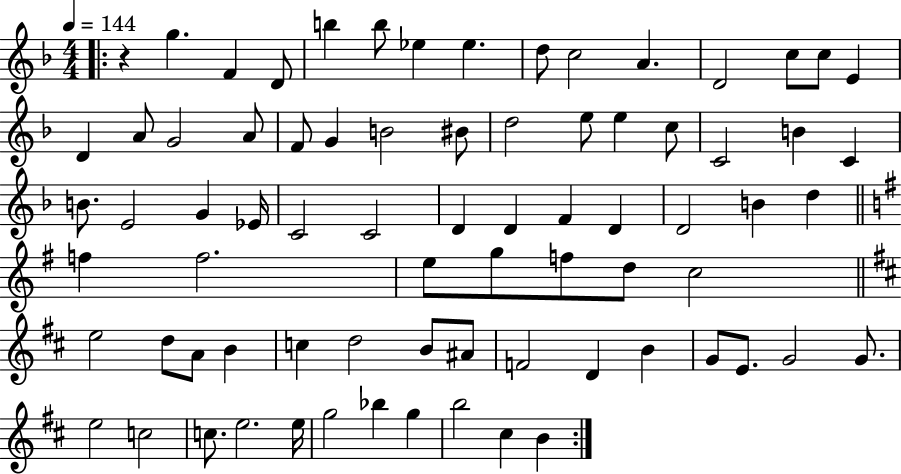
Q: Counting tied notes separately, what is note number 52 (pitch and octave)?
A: A4